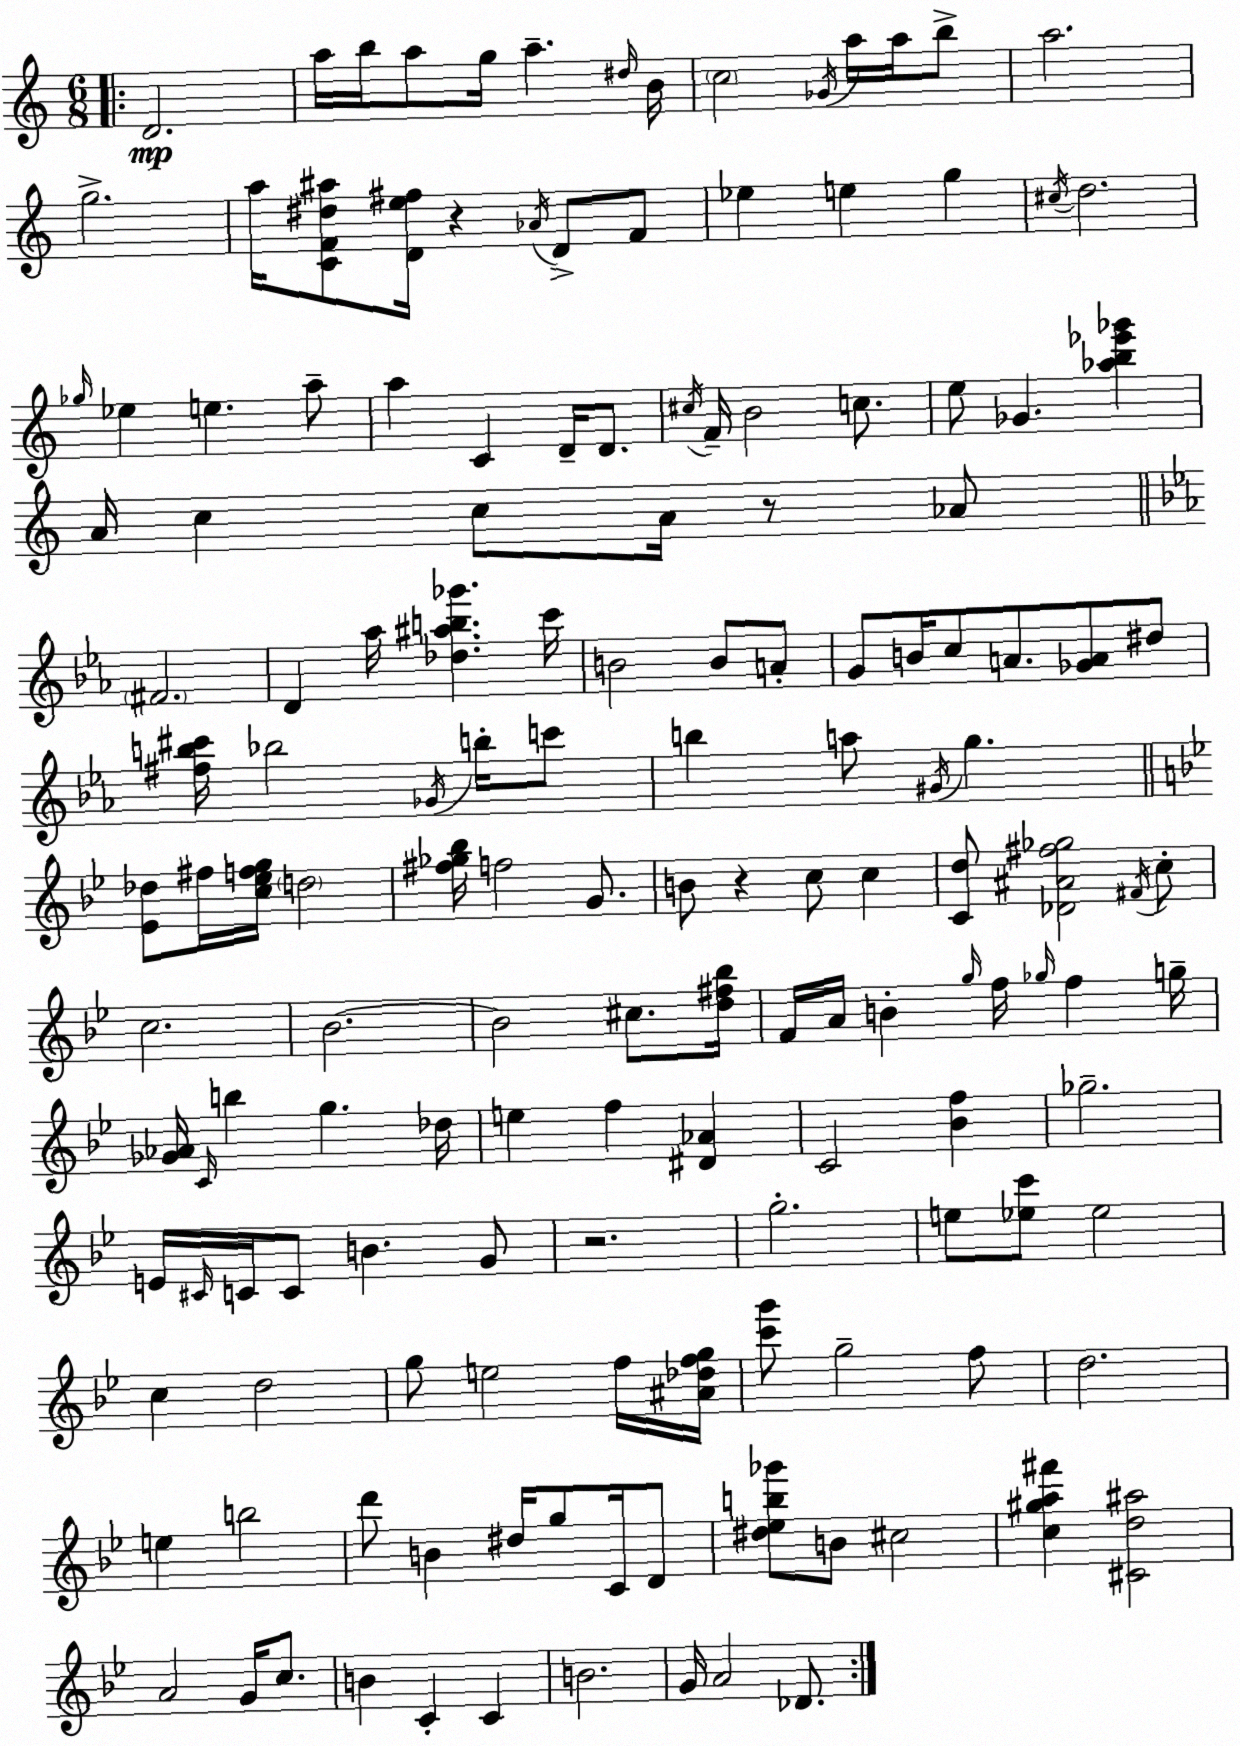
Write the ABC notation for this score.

X:1
T:
M:6/8
L:1/8
K:C
|: !mp!D6 | a/2 b/2 a g/2 !tenuto!a3 {^d/2} B/2 | c4 {/_G/2} a/2 a/2 !accent!b | a6 |
!accent!g6 | a/2 [CF^d^a] [=De^f]/2 z2 {/_A/2} !accent!=D =F | _e2 =e2 g2 | {/^c/2} d6 |
{_g/2} _e2 =e3 !tenuto!a | a2 C2 !tenuto!D/2 D3/2 | {/^c/2} !tenuto!F/2 B4 =c3/2 | e _G3 [_ab_e'_g']2 |
A/2 c2 c A/2 z _A ||
K:Eb
^F6 | D2 a/2 [_d^a=b_g']3 c'/2 | =B4 =B .=A | G =B/2 c =A3/2 [_G=A] ^d |
[^f=b^c']/2 _b4 {/_G/2} .=b/2 =c' | =b2 =a {/^G/2} =g3 ||
K:Bb
[E_d] ^f/2 [ce=fg]/2 =d4 | [^f_gb]/2 =f4 =G3/2 | =B z2 c c2 | [Cd] [_D^A^f_g]4 {/^F/2} .c |
c6 | B6- | B4 ^c3/2 [d^fb]/2 | F/2 A/2 .=B2 {g/2} f/2 {_g/2} f2 !tenuto!=g/2 |
[_G_A]/2 {C/2} =b2 =g3 _d/2 | =e2 f2 [^D_A]2 | C4 [Bf]2 | !tenuto!_g6 |
=E/2 {^C/2} =C/2 =C =B3 G | z6 | .g6 | =e [_ec'] _e4 |
c2 d4 | g =e4 f/2 [^A_dfg]/2 | [c'g'] !tenuto!g4 f | d6 |
=e2 =b4 | d' =B2 ^d/2 g C/2 =D | [^de=b_g'] =B ^c4 | [c^ga^f']2 [^Cd^a]4 |
A4 G/2 c3/2 | =B2 .C2 C2 | =B6 | G/2 A4 _D3/2 :|